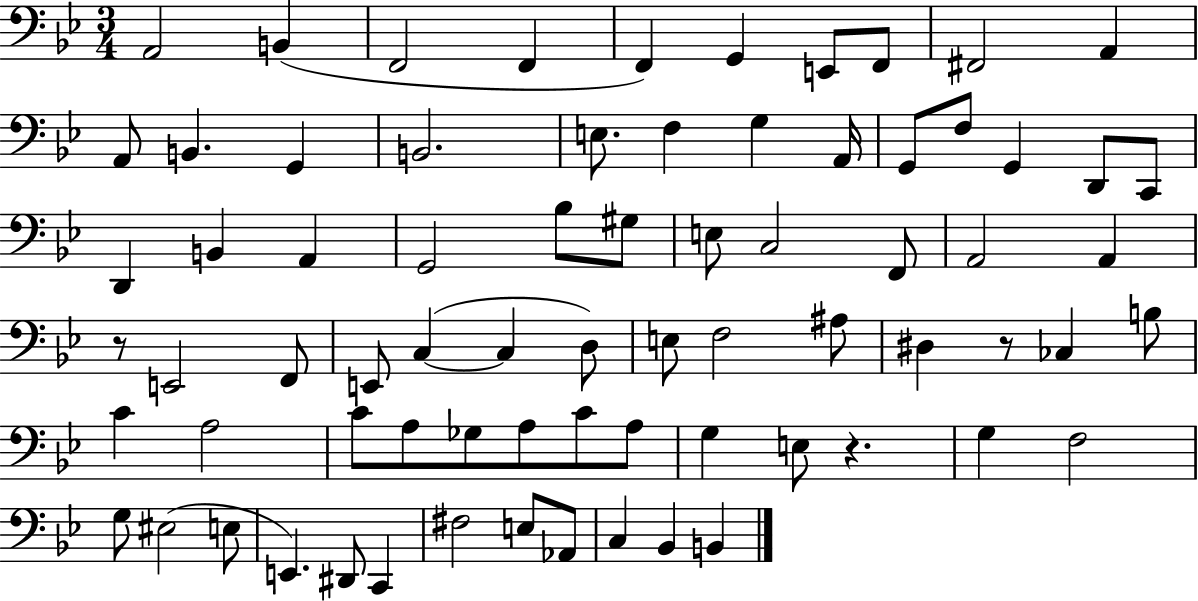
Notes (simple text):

A2/h B2/q F2/h F2/q F2/q G2/q E2/e F2/e F#2/h A2/q A2/e B2/q. G2/q B2/h. E3/e. F3/q G3/q A2/s G2/e F3/e G2/q D2/e C2/e D2/q B2/q A2/q G2/h Bb3/e G#3/e E3/e C3/h F2/e A2/h A2/q R/e E2/h F2/e E2/e C3/q C3/q D3/e E3/e F3/h A#3/e D#3/q R/e Cb3/q B3/e C4/q A3/h C4/e A3/e Gb3/e A3/e C4/e A3/e G3/q E3/e R/q. G3/q F3/h G3/e E#3/h E3/e E2/q. D#2/e C2/q F#3/h E3/e Ab2/e C3/q Bb2/q B2/q